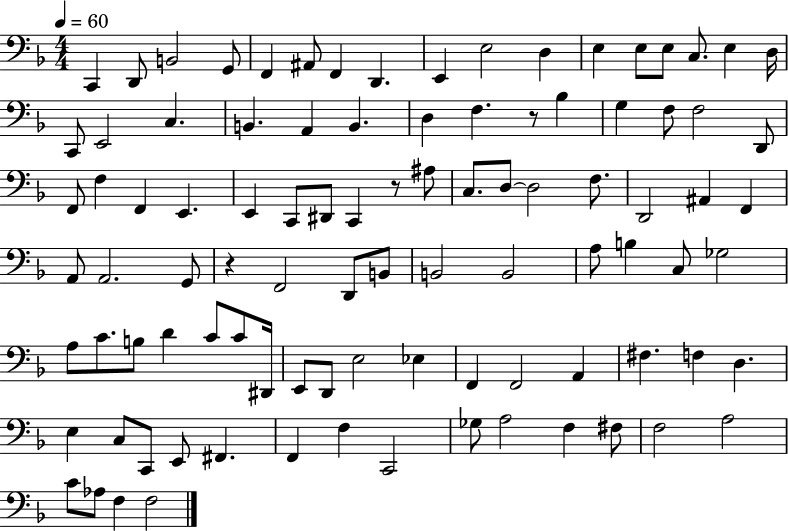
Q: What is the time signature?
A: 4/4